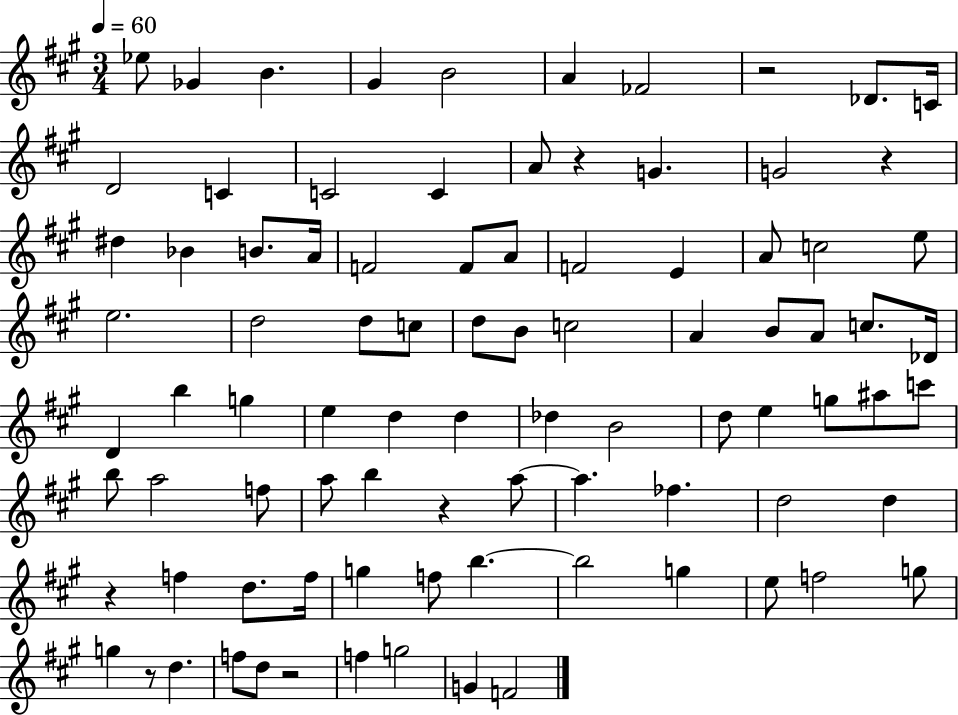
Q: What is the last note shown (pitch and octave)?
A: F4